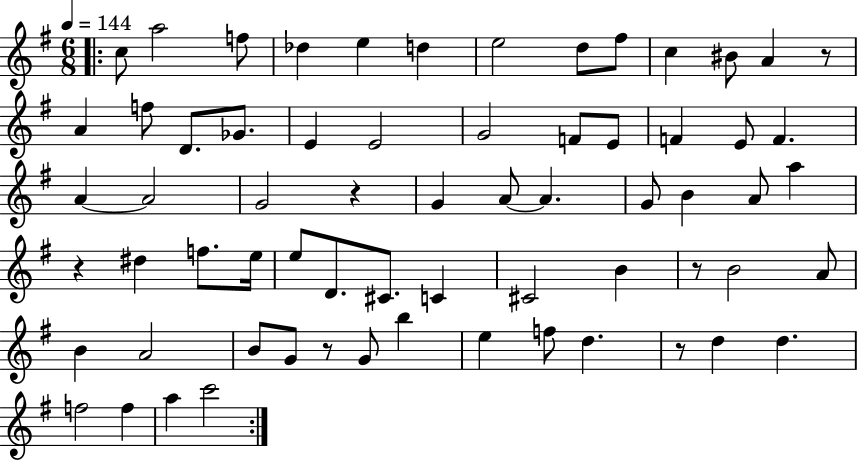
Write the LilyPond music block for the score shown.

{
  \clef treble
  \numericTimeSignature
  \time 6/8
  \key g \major
  \tempo 4 = 144
  \repeat volta 2 { \bar ".|:" c''8 a''2 f''8 | des''4 e''4 d''4 | e''2 d''8 fis''8 | c''4 bis'8 a'4 r8 | \break a'4 f''8 d'8. ges'8. | e'4 e'2 | g'2 f'8 e'8 | f'4 e'8 f'4. | \break a'4~ a'2 | g'2 r4 | g'4 a'8~ a'4. | g'8 b'4 a'8 a''4 | \break r4 dis''4 f''8. e''16 | e''8 d'8. cis'8. c'4 | cis'2 b'4 | r8 b'2 a'8 | \break b'4 a'2 | b'8 g'8 r8 g'8 b''4 | e''4 f''8 d''4. | r8 d''4 d''4. | \break f''2 f''4 | a''4 c'''2 | }
}